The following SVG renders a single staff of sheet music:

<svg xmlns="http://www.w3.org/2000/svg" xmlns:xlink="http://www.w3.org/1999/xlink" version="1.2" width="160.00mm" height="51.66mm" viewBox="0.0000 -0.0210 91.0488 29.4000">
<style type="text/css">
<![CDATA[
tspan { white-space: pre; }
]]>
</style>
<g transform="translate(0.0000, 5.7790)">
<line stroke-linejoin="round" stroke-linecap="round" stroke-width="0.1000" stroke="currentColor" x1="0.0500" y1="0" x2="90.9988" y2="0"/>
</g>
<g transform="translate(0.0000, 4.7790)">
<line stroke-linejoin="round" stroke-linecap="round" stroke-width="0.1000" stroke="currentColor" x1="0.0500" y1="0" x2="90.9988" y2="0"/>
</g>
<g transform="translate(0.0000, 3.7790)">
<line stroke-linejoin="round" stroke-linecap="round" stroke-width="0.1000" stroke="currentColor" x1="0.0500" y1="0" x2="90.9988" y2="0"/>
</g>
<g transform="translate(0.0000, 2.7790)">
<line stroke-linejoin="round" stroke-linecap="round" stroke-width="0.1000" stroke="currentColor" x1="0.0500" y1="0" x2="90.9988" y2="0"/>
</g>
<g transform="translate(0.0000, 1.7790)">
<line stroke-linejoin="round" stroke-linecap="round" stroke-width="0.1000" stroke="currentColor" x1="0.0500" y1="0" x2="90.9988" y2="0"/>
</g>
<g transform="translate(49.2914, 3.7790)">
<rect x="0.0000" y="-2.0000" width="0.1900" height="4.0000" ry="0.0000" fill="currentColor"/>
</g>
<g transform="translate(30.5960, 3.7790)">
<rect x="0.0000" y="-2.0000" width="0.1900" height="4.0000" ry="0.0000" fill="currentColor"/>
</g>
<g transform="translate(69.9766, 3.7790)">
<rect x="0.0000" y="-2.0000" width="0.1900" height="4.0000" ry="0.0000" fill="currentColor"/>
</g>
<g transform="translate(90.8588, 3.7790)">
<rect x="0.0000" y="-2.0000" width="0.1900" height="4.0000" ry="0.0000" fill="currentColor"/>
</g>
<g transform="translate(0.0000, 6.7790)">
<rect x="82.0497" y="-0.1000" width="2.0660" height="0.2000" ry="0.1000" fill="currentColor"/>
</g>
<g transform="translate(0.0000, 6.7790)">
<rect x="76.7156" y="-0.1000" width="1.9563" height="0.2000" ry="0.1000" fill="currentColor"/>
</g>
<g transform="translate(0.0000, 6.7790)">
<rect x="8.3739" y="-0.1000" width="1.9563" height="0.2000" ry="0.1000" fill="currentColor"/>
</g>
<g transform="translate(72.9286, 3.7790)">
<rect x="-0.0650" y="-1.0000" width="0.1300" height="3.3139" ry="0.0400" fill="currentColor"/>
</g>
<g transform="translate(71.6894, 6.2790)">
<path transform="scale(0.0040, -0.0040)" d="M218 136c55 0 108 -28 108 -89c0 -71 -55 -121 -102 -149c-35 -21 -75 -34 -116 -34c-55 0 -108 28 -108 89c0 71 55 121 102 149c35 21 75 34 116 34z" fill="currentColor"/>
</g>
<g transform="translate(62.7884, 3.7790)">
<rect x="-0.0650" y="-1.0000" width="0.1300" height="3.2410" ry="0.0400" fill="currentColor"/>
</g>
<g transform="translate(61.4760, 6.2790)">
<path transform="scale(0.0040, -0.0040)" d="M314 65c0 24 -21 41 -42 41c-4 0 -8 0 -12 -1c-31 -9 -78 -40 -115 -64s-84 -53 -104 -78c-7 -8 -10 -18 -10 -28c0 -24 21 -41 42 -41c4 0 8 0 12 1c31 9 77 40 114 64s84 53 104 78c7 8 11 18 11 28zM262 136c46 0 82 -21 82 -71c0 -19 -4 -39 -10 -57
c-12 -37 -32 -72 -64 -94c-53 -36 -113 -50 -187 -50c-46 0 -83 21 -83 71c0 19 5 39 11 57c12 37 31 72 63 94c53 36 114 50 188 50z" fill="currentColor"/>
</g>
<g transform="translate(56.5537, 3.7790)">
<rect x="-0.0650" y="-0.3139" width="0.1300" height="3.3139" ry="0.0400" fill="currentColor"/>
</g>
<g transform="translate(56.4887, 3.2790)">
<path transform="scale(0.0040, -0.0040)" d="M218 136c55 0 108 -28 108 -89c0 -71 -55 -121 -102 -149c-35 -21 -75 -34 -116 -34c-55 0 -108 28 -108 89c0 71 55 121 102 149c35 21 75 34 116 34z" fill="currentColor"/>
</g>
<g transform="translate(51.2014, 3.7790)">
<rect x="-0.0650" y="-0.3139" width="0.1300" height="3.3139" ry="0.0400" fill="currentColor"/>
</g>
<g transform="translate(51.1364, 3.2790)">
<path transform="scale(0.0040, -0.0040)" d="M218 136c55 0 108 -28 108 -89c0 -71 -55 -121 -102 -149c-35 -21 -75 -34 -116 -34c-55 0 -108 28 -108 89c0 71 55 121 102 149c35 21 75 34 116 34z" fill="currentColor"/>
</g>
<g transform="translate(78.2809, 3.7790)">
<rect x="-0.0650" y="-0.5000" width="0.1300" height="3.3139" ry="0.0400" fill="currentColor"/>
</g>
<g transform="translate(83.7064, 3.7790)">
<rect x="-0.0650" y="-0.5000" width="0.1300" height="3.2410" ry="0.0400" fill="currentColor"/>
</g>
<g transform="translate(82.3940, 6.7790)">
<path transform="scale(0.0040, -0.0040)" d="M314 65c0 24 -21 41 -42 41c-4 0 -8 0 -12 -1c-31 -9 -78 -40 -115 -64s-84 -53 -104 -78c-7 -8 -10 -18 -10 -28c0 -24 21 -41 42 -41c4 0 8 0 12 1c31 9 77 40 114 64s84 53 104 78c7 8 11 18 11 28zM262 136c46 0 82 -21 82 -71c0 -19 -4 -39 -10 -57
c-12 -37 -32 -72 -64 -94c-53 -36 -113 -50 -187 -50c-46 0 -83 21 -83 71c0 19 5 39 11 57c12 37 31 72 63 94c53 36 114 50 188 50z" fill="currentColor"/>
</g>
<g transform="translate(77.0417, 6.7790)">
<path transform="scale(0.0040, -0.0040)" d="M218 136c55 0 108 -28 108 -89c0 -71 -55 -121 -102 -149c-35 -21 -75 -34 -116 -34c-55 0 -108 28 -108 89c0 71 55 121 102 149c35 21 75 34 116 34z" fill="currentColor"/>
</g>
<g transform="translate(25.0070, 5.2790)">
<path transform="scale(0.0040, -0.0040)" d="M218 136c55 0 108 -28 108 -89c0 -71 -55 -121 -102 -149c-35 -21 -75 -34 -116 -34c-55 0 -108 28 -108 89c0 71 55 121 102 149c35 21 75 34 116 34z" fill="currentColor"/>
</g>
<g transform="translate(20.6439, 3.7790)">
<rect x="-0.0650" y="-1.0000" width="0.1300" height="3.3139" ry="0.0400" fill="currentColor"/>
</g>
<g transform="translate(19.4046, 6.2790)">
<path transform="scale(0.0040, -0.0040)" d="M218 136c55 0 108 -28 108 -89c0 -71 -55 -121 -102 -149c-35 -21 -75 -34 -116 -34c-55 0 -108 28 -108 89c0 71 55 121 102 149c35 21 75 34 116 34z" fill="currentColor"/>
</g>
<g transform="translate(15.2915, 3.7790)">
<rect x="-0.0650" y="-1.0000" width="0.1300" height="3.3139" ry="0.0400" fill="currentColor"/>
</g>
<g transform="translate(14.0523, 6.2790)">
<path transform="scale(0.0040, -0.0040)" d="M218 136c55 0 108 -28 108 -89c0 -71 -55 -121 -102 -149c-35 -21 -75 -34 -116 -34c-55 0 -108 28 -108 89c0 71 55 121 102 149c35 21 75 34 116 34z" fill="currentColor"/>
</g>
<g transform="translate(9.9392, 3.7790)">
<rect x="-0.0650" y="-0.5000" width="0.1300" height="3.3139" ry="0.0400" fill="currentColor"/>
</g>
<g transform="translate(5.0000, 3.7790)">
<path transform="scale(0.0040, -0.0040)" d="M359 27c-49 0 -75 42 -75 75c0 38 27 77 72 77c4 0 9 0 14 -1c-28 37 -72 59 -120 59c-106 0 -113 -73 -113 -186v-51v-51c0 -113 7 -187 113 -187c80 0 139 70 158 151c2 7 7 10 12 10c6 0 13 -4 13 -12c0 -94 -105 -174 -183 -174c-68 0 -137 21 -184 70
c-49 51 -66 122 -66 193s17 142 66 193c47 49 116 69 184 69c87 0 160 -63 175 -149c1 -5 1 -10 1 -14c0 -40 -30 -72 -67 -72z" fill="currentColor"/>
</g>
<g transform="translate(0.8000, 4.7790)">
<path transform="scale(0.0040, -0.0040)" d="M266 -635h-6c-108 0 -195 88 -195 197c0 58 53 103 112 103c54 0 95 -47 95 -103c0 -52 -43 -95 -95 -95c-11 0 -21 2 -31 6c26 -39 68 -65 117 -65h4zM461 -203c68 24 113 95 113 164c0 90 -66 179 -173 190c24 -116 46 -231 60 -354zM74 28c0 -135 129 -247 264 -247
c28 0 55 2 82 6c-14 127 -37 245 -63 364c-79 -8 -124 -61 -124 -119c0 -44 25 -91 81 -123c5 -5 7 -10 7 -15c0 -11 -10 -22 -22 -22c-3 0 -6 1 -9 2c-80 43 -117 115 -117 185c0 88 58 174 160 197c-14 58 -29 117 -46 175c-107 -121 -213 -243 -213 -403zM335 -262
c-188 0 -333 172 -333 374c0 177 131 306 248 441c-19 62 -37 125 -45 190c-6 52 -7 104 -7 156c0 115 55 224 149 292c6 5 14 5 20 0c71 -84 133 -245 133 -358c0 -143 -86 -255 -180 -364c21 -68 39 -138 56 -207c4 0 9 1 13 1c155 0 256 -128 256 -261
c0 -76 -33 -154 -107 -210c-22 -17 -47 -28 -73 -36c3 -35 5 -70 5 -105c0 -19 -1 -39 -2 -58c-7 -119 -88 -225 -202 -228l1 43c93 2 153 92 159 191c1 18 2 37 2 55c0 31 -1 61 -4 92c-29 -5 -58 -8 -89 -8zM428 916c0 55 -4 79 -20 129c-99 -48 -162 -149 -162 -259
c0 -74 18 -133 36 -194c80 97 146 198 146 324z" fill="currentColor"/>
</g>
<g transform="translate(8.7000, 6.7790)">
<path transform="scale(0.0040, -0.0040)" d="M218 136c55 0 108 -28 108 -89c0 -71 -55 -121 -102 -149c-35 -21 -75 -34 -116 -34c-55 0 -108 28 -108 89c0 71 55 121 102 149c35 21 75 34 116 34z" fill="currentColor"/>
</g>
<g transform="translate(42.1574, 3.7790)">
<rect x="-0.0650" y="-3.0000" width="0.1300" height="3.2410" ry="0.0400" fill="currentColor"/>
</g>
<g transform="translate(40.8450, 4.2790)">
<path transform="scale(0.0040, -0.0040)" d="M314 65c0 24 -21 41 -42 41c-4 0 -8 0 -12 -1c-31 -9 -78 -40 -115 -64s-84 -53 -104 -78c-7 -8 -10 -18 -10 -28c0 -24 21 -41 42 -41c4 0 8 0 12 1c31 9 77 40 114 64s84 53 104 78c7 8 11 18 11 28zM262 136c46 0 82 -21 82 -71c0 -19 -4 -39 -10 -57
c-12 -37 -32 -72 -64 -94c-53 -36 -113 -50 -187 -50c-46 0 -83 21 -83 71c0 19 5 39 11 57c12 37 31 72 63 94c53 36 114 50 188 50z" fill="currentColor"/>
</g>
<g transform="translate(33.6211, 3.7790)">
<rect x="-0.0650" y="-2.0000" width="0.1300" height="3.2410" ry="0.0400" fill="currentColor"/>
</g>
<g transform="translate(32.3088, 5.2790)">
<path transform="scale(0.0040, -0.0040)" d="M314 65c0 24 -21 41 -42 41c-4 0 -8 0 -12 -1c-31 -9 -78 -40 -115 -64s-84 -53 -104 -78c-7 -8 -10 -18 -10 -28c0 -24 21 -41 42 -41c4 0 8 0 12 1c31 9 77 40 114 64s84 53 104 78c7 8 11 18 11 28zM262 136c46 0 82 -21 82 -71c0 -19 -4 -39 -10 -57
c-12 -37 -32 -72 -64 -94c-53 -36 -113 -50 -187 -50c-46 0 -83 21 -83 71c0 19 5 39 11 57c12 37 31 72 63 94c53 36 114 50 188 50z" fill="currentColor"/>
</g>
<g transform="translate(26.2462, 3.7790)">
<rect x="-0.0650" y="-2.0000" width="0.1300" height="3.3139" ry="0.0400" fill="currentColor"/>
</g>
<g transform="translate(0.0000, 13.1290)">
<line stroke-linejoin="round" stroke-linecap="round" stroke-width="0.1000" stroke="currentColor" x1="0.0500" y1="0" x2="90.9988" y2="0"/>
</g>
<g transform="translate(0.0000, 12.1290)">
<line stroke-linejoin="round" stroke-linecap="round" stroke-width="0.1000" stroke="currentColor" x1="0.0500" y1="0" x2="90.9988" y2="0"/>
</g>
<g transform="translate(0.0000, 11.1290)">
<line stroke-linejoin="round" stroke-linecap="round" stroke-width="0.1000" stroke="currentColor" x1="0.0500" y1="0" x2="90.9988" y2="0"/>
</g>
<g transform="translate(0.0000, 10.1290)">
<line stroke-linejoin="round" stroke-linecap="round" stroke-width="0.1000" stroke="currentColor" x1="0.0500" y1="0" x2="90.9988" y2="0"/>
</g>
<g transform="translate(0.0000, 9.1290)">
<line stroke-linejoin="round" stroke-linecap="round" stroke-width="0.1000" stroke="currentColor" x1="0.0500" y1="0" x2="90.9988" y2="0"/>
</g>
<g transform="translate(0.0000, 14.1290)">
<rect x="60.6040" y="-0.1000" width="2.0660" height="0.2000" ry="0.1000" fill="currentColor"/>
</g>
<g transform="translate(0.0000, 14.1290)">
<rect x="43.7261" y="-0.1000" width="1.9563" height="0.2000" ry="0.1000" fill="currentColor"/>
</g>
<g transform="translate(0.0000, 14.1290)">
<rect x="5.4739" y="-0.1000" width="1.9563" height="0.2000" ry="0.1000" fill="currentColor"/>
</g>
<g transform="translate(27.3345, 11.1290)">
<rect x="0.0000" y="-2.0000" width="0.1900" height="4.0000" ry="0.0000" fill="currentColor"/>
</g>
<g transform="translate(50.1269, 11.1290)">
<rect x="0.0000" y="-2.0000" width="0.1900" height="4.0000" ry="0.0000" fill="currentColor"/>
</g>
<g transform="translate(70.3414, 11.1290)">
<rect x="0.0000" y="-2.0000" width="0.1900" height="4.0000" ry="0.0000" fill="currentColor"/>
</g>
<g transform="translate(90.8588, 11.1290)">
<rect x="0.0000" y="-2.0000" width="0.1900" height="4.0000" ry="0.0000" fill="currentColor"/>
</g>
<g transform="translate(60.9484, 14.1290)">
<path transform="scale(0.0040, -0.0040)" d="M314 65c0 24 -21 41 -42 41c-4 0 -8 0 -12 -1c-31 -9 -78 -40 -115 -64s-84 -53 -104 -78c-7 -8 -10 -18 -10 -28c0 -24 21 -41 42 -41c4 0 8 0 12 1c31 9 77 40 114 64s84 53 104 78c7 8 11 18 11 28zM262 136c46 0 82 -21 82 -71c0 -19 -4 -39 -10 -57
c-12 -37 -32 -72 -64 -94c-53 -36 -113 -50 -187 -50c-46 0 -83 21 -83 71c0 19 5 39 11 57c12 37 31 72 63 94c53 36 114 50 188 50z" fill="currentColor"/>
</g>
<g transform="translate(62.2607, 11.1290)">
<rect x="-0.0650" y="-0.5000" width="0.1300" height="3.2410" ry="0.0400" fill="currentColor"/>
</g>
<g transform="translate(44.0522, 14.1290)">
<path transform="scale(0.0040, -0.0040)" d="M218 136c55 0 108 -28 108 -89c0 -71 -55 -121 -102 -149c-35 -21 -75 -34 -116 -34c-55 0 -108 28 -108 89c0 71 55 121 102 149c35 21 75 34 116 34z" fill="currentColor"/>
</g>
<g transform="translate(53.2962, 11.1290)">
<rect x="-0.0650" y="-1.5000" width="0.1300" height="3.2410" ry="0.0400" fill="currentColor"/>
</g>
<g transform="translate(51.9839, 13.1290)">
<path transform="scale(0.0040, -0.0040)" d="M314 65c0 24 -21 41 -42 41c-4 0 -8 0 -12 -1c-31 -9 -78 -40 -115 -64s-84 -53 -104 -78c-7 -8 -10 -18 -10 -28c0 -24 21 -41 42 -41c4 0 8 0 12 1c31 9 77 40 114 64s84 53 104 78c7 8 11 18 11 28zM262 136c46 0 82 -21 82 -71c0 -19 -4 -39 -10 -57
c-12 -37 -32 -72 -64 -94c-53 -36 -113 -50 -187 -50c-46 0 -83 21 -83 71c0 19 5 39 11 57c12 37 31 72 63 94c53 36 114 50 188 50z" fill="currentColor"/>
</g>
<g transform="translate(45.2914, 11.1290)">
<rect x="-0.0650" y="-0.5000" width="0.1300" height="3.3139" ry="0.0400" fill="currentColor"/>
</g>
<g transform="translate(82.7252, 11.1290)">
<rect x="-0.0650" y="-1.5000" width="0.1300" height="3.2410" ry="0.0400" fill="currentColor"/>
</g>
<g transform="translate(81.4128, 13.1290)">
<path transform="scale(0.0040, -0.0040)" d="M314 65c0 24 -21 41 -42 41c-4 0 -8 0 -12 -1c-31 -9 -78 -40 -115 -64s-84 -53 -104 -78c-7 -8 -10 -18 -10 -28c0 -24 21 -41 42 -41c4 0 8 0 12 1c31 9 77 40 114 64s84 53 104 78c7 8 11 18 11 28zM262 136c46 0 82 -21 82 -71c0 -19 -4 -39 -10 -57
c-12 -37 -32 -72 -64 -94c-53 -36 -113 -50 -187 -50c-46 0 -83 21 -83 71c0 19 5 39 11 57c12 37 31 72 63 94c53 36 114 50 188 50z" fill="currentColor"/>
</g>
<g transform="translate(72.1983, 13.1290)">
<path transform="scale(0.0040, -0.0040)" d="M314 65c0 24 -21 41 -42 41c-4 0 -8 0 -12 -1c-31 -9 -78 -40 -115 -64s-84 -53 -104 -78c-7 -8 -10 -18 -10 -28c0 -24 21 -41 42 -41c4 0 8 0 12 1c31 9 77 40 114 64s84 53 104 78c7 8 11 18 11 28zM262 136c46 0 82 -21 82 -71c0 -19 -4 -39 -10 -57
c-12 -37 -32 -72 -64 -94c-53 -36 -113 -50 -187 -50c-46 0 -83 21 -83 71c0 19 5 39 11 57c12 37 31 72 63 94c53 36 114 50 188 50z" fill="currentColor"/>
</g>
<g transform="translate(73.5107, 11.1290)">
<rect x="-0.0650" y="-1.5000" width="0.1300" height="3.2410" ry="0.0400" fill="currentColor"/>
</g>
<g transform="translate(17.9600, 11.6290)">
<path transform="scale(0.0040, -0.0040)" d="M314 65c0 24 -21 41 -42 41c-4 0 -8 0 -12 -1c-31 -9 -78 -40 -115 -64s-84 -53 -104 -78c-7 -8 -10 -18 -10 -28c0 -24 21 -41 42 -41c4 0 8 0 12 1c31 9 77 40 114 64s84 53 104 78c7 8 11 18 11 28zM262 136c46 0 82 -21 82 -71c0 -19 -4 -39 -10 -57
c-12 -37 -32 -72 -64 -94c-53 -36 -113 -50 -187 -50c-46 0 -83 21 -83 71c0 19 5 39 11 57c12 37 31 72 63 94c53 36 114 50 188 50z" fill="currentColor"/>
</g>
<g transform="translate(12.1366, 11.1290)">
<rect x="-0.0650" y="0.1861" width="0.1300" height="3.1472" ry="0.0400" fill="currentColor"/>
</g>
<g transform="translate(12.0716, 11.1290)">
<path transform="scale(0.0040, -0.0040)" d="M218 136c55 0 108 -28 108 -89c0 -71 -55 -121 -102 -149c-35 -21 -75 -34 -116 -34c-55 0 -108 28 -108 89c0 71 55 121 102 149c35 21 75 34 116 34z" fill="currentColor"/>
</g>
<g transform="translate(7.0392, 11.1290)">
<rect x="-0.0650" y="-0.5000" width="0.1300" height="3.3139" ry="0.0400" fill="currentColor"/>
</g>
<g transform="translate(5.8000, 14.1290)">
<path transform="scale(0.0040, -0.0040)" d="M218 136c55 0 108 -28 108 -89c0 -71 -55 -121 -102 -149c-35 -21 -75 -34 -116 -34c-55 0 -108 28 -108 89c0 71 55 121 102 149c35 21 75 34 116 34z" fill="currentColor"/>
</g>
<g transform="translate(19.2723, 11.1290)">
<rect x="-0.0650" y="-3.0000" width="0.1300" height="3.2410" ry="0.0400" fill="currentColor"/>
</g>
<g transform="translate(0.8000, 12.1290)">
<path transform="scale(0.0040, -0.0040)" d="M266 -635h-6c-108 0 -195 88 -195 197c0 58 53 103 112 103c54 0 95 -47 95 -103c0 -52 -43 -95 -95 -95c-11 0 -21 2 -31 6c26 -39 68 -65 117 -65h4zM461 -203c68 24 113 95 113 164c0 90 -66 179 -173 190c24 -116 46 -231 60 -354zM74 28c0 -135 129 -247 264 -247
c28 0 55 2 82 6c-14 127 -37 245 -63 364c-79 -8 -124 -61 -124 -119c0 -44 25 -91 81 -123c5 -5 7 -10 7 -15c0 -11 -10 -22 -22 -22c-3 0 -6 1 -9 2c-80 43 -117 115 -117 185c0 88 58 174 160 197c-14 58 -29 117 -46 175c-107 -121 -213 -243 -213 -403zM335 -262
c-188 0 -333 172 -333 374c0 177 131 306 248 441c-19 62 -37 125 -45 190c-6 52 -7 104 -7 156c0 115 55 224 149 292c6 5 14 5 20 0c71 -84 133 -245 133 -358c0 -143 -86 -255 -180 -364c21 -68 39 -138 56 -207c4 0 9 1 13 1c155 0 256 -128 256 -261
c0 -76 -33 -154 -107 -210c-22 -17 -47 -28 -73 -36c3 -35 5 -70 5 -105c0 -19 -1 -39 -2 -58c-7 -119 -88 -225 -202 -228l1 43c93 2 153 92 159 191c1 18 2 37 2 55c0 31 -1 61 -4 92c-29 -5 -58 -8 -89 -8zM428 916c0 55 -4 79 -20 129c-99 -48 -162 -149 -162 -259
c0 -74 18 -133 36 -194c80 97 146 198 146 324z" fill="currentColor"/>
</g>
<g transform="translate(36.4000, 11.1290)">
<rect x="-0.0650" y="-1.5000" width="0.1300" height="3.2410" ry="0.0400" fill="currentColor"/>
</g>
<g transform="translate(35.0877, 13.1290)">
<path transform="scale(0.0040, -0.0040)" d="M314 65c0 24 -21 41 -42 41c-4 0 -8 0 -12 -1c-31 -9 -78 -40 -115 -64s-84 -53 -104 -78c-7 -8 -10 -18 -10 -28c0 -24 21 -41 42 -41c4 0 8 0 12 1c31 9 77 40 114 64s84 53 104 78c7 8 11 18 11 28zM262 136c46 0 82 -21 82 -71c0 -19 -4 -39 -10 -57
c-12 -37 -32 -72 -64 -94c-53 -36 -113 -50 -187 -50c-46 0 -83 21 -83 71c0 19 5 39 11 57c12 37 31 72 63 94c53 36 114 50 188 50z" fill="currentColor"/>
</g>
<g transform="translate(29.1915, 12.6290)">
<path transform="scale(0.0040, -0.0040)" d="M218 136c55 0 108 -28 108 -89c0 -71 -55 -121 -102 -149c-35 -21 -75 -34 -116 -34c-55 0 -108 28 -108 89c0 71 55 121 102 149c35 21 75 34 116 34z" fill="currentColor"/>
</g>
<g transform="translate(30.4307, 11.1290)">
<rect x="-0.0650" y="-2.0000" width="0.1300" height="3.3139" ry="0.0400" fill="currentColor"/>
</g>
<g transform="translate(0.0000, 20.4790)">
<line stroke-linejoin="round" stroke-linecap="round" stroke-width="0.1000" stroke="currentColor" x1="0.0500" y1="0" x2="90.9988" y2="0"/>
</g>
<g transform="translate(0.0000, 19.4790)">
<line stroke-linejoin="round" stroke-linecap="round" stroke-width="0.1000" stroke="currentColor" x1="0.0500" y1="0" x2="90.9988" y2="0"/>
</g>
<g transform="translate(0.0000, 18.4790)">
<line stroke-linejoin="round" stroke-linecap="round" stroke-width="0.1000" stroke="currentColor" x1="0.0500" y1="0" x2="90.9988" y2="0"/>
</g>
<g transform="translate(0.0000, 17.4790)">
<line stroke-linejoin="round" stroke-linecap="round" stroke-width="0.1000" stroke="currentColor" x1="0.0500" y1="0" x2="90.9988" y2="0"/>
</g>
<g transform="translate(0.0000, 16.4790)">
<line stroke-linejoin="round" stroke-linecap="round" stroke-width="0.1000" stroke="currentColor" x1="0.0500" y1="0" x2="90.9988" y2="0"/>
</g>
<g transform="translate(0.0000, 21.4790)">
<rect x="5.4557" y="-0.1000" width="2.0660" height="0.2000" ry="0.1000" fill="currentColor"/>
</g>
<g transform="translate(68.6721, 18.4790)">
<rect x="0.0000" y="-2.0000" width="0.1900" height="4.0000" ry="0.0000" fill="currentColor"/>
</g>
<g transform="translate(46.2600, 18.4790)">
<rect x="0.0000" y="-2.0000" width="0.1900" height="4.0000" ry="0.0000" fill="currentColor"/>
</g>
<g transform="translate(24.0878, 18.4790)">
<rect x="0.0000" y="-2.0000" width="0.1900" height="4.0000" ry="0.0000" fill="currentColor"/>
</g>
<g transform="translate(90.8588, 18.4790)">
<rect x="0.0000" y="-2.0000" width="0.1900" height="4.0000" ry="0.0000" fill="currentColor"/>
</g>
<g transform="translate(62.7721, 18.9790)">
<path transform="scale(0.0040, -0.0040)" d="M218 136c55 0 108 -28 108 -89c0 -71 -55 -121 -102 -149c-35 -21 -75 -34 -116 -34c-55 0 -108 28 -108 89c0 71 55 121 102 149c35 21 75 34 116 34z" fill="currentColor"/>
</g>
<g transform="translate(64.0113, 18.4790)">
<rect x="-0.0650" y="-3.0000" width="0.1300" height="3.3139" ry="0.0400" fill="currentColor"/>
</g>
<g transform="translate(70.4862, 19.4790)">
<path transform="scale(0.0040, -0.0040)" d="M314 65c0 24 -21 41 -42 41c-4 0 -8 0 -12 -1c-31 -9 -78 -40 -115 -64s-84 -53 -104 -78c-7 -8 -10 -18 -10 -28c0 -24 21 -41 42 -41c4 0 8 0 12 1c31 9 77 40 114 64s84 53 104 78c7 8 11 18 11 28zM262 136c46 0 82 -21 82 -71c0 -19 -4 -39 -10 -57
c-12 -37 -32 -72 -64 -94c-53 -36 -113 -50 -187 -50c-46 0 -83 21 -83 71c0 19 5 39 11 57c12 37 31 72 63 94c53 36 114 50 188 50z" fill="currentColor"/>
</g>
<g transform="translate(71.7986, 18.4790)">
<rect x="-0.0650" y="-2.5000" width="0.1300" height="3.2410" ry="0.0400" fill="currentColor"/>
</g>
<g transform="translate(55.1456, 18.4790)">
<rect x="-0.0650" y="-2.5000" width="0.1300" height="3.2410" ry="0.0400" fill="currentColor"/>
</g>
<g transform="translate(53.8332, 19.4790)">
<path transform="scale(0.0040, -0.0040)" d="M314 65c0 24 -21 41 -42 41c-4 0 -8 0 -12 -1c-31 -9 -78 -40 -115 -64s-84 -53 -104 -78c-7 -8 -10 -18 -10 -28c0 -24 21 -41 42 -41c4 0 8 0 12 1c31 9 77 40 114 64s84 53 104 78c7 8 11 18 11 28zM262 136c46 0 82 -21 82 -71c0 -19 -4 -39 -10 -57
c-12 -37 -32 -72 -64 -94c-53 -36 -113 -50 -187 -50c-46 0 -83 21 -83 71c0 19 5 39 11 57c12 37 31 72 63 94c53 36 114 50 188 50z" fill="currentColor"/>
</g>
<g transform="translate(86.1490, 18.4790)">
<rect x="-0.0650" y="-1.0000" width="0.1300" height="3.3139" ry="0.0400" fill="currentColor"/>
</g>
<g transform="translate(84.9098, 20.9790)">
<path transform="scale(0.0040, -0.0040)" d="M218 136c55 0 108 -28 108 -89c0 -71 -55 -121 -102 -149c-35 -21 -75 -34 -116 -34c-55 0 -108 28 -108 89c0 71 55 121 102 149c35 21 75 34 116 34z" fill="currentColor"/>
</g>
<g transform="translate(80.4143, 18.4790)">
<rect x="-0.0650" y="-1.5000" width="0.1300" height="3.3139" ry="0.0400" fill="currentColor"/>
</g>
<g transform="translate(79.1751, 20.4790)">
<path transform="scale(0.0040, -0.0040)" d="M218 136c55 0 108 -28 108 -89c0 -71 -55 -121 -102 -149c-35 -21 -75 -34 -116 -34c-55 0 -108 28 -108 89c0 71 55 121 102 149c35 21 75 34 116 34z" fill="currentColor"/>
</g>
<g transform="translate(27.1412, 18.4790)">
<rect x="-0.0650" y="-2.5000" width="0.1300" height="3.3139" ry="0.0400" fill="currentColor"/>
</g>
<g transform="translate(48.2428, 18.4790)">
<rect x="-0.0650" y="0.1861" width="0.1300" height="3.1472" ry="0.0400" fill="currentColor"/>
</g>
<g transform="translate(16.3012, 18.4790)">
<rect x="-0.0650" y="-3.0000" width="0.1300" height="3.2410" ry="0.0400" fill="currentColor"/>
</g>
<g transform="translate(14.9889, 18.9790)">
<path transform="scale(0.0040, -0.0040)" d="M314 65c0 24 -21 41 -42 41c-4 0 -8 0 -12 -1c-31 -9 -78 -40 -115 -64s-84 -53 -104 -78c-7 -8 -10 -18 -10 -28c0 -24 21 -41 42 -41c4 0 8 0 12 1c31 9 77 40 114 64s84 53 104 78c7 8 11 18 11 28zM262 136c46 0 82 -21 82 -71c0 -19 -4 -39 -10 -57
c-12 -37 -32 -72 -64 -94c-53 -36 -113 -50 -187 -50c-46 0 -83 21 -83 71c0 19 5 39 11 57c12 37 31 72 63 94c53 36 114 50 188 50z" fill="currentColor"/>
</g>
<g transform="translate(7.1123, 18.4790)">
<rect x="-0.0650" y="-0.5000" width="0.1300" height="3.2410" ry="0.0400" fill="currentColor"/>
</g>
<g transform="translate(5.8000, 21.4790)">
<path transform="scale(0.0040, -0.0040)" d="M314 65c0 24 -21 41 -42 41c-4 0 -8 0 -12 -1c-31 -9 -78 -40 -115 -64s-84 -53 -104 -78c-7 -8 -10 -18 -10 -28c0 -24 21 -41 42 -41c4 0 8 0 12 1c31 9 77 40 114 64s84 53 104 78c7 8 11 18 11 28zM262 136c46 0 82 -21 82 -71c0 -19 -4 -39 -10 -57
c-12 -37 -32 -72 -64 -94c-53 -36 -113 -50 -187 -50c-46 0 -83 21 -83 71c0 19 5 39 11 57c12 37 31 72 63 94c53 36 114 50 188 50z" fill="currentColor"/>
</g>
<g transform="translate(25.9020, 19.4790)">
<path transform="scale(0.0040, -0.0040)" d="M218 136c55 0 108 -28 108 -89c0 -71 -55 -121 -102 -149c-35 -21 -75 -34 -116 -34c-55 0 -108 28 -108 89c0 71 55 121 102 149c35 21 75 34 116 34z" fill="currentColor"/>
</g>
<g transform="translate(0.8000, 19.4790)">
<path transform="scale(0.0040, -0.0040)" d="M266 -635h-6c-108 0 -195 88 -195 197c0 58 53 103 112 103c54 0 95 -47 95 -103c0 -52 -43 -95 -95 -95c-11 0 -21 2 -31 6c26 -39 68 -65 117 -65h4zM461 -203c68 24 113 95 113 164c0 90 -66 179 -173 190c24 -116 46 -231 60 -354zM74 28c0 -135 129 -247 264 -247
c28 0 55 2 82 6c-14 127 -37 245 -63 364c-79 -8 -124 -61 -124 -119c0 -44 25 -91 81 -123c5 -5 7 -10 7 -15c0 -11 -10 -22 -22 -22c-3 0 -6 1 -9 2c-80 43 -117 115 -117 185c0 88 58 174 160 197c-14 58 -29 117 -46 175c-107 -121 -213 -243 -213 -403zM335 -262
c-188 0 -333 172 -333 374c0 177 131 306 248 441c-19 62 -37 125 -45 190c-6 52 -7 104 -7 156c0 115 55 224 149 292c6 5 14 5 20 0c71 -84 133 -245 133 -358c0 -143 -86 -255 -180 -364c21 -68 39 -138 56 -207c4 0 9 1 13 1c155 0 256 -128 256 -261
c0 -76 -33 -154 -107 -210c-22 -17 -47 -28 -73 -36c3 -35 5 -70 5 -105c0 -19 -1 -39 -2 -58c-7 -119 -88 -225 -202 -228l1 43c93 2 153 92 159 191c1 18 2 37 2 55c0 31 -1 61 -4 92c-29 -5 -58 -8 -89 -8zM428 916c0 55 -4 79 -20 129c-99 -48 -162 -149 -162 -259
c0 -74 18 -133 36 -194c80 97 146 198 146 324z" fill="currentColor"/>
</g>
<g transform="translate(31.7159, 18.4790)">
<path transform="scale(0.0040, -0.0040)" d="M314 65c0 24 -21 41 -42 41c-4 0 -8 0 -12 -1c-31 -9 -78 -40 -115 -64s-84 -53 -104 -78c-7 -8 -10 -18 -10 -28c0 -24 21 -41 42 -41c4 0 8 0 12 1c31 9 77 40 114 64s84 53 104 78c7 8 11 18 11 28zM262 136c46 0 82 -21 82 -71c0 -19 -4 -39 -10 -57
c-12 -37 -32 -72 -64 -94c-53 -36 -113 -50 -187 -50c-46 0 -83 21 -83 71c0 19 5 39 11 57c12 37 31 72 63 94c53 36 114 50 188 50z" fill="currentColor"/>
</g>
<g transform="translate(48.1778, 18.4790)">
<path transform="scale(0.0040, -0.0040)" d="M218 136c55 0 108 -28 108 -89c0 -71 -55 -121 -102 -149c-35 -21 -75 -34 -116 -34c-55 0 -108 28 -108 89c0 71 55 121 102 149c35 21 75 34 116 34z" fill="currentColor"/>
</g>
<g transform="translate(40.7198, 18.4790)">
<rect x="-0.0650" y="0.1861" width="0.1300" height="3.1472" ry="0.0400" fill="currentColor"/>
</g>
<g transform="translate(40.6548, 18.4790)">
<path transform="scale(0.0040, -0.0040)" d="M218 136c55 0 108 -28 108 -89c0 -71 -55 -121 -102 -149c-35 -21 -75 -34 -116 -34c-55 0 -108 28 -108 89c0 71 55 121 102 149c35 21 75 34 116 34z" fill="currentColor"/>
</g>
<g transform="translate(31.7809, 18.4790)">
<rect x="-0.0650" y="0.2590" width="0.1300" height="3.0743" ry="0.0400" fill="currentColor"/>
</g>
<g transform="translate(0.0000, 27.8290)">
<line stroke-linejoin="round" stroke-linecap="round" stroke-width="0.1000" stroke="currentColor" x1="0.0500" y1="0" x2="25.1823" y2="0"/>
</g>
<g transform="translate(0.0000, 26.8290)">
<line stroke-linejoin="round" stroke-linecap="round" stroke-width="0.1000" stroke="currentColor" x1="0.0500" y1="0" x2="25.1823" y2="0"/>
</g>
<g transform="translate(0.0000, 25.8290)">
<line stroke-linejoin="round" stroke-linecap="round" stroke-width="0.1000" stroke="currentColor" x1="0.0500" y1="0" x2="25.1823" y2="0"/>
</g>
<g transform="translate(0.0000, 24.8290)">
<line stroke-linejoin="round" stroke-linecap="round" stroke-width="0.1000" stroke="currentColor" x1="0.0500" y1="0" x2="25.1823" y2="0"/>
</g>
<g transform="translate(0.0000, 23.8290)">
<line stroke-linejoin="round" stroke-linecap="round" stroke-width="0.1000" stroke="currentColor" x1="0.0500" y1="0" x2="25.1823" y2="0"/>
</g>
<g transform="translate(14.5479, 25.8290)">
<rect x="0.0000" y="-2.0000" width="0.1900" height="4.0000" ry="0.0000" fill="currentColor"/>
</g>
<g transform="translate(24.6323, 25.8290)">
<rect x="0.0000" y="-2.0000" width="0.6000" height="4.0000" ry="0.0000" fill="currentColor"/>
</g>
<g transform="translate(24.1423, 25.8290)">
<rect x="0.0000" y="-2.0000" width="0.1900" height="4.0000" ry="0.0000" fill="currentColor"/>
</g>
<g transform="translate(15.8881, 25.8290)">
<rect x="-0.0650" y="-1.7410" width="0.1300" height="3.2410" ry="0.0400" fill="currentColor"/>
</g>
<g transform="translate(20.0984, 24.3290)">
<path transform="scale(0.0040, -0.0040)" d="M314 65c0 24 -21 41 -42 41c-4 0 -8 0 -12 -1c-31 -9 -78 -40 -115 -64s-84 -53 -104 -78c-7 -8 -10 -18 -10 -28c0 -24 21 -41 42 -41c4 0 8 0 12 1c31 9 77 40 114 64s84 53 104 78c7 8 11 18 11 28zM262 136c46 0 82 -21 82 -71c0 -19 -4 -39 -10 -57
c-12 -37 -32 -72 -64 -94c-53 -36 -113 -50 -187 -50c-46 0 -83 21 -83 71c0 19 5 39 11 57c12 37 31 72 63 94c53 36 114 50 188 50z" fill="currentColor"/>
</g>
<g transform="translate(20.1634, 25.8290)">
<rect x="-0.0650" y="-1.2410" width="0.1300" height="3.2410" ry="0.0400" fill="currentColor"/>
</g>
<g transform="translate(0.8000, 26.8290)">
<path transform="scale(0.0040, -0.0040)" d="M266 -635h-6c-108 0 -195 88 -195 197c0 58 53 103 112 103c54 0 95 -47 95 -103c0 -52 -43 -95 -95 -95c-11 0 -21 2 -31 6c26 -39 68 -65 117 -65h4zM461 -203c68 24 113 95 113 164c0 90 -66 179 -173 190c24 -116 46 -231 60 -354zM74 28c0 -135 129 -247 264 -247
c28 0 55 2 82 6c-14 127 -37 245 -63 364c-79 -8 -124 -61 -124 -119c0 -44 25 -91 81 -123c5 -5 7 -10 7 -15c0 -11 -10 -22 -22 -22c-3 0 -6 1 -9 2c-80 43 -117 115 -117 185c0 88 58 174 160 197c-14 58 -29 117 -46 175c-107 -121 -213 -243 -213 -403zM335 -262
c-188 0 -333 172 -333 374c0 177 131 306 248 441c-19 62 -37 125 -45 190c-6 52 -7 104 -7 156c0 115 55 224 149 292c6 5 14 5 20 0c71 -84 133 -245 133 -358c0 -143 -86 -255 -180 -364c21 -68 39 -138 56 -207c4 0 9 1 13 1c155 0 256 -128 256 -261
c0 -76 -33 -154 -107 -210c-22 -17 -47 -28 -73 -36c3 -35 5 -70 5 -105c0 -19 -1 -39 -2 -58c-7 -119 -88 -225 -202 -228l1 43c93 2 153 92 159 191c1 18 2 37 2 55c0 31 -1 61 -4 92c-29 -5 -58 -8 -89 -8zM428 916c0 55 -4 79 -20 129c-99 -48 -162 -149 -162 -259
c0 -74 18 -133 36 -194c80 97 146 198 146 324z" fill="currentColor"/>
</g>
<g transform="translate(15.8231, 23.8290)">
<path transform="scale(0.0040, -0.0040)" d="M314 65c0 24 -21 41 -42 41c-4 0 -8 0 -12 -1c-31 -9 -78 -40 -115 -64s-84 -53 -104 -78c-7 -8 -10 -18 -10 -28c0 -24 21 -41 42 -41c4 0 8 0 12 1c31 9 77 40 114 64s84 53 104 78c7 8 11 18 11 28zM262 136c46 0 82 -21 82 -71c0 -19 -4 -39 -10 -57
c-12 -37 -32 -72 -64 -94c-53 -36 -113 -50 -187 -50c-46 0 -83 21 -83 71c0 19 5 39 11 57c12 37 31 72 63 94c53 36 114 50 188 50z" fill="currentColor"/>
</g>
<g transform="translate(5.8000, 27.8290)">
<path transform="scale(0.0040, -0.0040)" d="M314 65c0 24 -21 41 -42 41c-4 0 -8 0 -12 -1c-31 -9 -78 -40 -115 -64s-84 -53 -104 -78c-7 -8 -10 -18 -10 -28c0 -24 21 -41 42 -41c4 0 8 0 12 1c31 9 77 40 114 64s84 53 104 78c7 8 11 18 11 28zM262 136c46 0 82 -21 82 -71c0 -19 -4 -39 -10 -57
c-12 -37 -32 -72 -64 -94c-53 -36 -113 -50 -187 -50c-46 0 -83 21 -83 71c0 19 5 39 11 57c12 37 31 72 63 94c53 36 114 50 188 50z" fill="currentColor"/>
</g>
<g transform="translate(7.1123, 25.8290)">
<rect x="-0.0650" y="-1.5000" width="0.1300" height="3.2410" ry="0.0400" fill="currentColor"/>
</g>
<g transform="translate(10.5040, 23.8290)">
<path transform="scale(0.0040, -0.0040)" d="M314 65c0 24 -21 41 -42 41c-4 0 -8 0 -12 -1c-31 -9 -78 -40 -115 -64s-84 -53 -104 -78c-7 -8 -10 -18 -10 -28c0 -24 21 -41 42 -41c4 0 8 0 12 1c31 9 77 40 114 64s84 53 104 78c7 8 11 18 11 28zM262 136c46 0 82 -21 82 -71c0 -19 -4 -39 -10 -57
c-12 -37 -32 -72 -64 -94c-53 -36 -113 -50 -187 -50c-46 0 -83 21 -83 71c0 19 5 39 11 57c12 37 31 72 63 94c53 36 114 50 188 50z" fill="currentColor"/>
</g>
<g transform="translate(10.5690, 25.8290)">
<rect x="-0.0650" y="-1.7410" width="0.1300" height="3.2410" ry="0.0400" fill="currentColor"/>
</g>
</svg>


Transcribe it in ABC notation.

X:1
T:
M:C
L:1/8
K:C
C2 D2 D2 F2 | F4 A4 | c2 c2 D4 | D2 C2 C4 |
C2 B2 A4 | F2 E4 C2 | E4 C4 | E4 E4 |
C4 A4 | G2 B4 B2 | B2 G4 A2 | G4 E2 D2 |
E4 f4 | f4 e4 |]